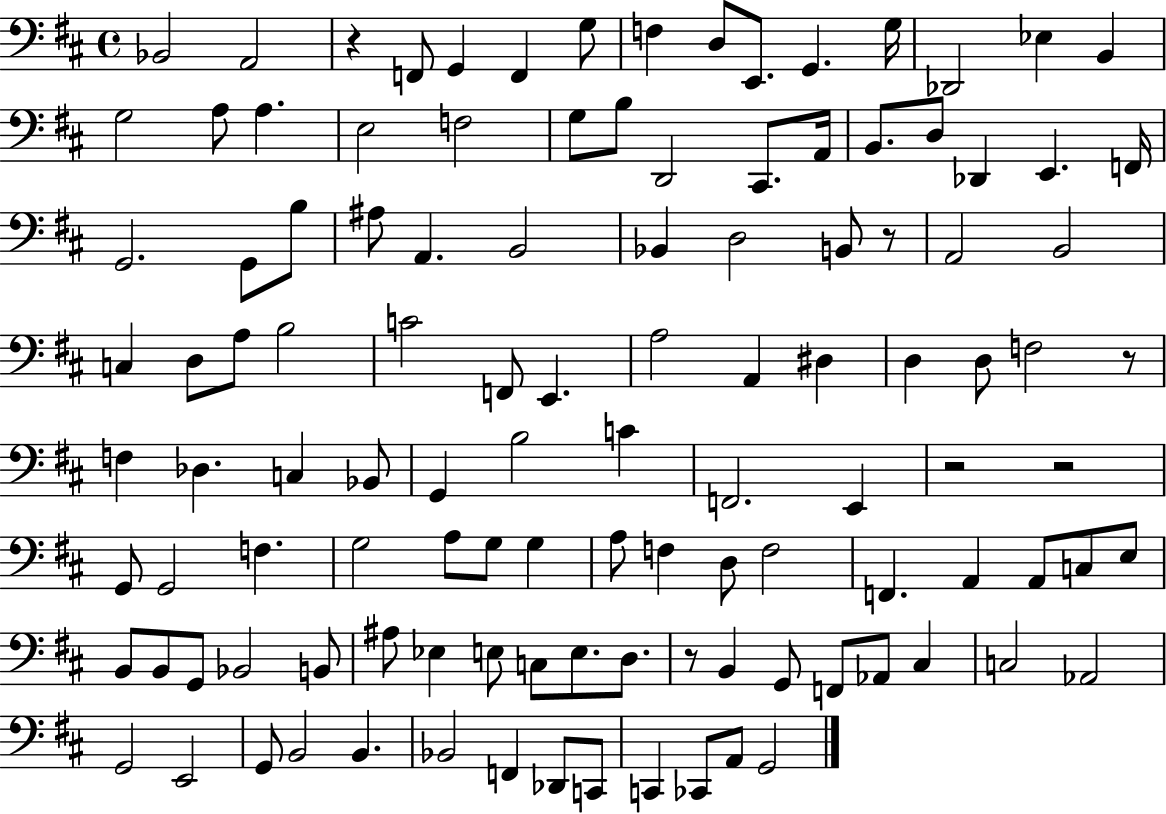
X:1
T:
M:C
L:1/8
K:D clef=bass
_B,,4 A,,4 | z2 =F,, G,,2 =F,,2 G, | =F,2 D, E,,3/2 G,,3 G,/2 | _D,,4 _E,2 B,,2 |
G,4 A, A,3 | E,4 =F,4 | G, B, D,,4 C,,3/2 A,,/2 | B,,3/2 D, _D,,2 E,,3 =F,,/2 |
G,,6 G,, B, | ^A, =A,,3 B,,4 | _B,,2 D,4 =B,, z | A,,4 B,,4 |
=C,2 D, A, B,4 | =C4 =F,, E,,3 | A,4 A,,2 ^D,2 | D,2 D, =F,4 z |
=F,2 _D,3 =C,2 _B,, | G,,2 B,4 =C2 | =F,,6 E,,2 | z4 z4 |
G,, G,,4 =F,3 | G,4 A, G, G,2 | A, =F,2 D, =F,4 | =F,,3 A,,2 A,, =C, E, |
B,, B,, G,, _B,,4 =B,, | ^A, _E,2 =E, =C, =E,3/2 D,3/2 | z B,,2 G,, =F,, _A,, C,2 | =C,4 _A,,4 |
G,,4 E,,4 | G,, B,,4 B,,3 | _B,,4 =F,,2 _D,, =C,, | =C,,2 _C,, A,, G,,4 |]